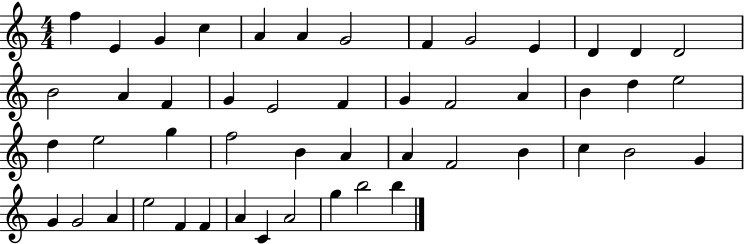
{
  \clef treble
  \numericTimeSignature
  \time 4/4
  \key c \major
  f''4 e'4 g'4 c''4 | a'4 a'4 g'2 | f'4 g'2 e'4 | d'4 d'4 d'2 | \break b'2 a'4 f'4 | g'4 e'2 f'4 | g'4 f'2 a'4 | b'4 d''4 e''2 | \break d''4 e''2 g''4 | f''2 b'4 a'4 | a'4 f'2 b'4 | c''4 b'2 g'4 | \break g'4 g'2 a'4 | e''2 f'4 f'4 | a'4 c'4 a'2 | g''4 b''2 b''4 | \break \bar "|."
}